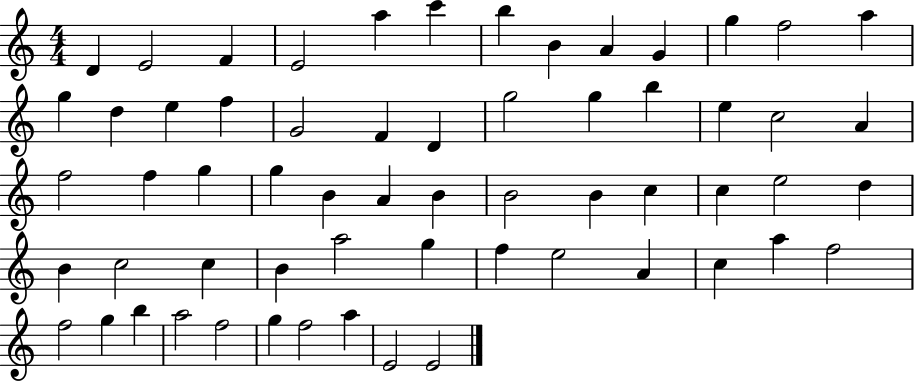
X:1
T:
M:4/4
L:1/8
K:C
D2 E4 F2 | E4 a2 c'2 | b2 B2 A2 G2 | g2 f4 a2 |
g2 d2 e2 f2 | G4 F2 D2 | g4 g2 b2 | e2 c4 A2 |
f4 f2 g2 | g2 B2 A2 B2 | B4 B2 c2 | c2 e4 d2 |
B2 c4 c2 | B2 a4 g2 | f2 e4 A2 | c2 a2 f4 |
f4 g2 b2 | a4 f4 | g2 f4 a2 | E4 E4 |]